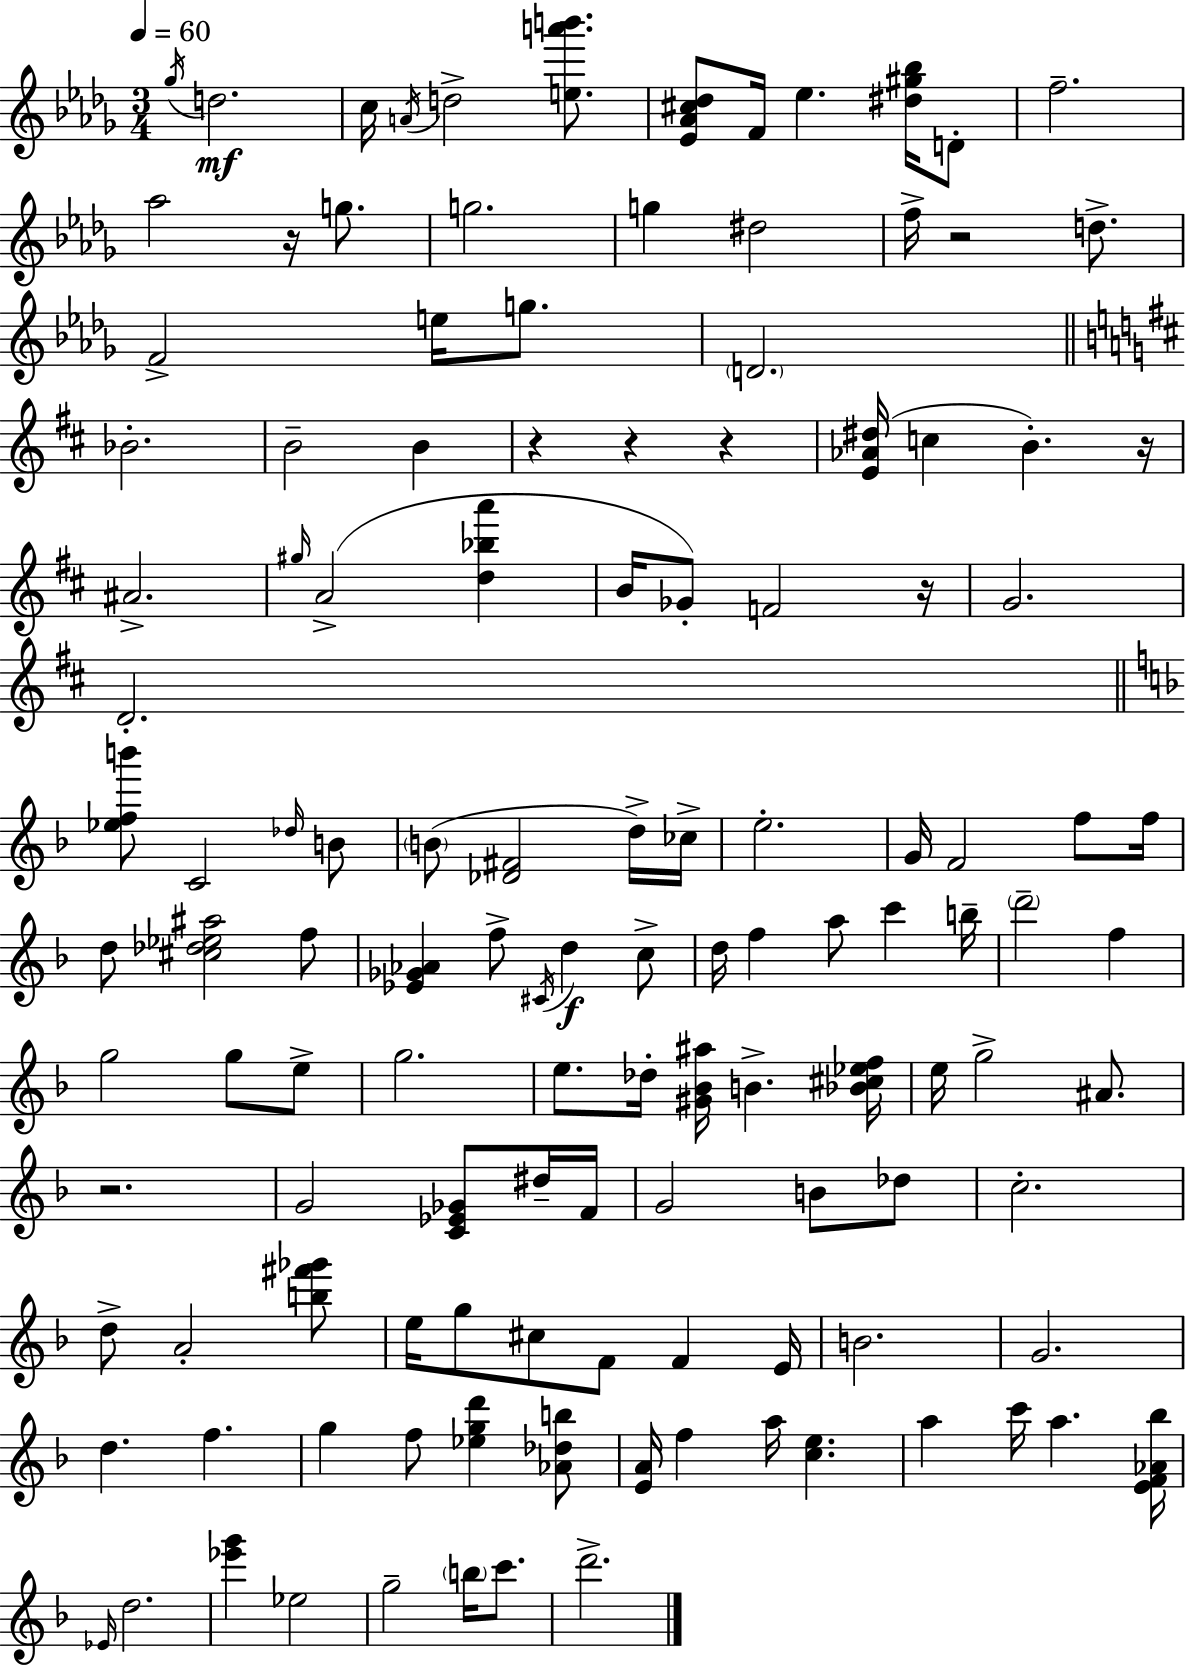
{
  \clef treble
  \numericTimeSignature
  \time 3/4
  \key bes \minor
  \tempo 4 = 60
  \acciaccatura { ges''16 }\mf d''2. | c''16 \acciaccatura { a'16 } d''2-> <e'' a''' b'''>8. | <ees' aes' cis'' des''>8 f'16 ees''4. <dis'' gis'' bes''>16 d'8-. | f''2.-- | \break aes''2 r16 g''8. | g''2. | g''4 dis''2 | f''16-> r2 d''8.-> | \break f'2-> e''16 g''8. | \parenthesize d'2. | \bar "||" \break \key b \minor bes'2.-. | b'2-- b'4 | r4 r4 r4 | <e' aes' dis''>16( c''4 b'4.-.) r16 | \break ais'2.-> | \grace { gis''16 } a'2->( <d'' bes'' a'''>4 | b'16 ges'8-.) f'2 r16 | g'2. | \break d'2.-. | \bar "||" \break \key d \minor <ees'' f'' b'''>8 c'2 \grace { des''16 } b'8 | \parenthesize b'8( <des' fis'>2 d''16->) ces''16-> | e''2.-. | g'16 f'2 f''8 f''16 | \break d''8 <cis'' des'' ees'' ais''>2 f''8 | <ees' ges' aes'>4 f''8-> \acciaccatura { cis'16 }\f d''4 c''8-> | d''16 f''4 a''8 c'''4 b''16-- | \parenthesize d'''2-- f''4 | \break g''2 g''8 e''8-> | g''2. | e''8. des''16-. <gis' bes' ais''>16 b'4.-> <bes' cis'' ees'' f''>16 | e''16 g''2-> ais'8. | \break r2. | g'2 <c' ees' ges'>8 dis''16-- f'16 | g'2 b'8 des''8 | c''2.-. | \break d''8-> a'2-. <b'' fis''' ges'''>8 | e''16 g''8 cis''8 f'8 f'4 e'16 | b'2. | g'2. | \break d''4. f''4. | g''4 f''8 <ees'' g'' d'''>4 <aes' des'' b''>8 | <e' a'>16 f''4 a''16 <c'' e''>4. | a''4 c'''16 a''4. <e' f' aes' bes''>16 | \break \grace { ees'16 } d''2. | <ees''' g'''>4 ees''2 | g''2-- \parenthesize b''16 c'''8. | d'''2.-> | \break \bar "|."
}